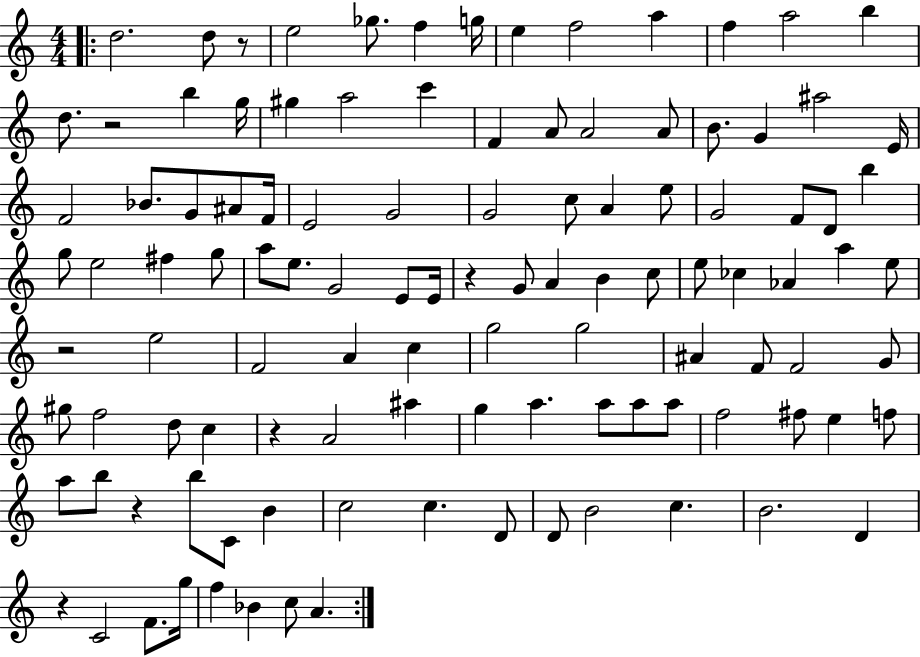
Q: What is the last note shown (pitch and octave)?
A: A4